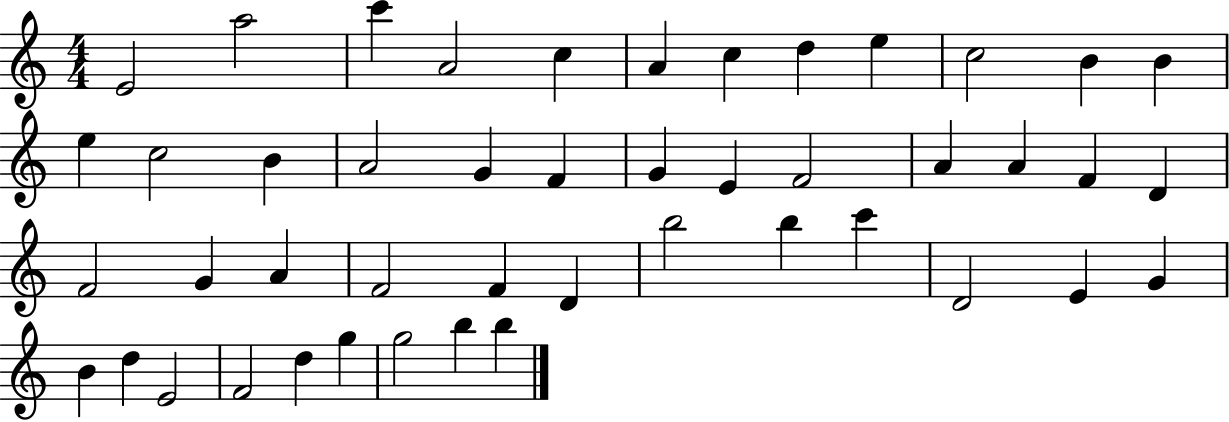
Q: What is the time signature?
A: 4/4